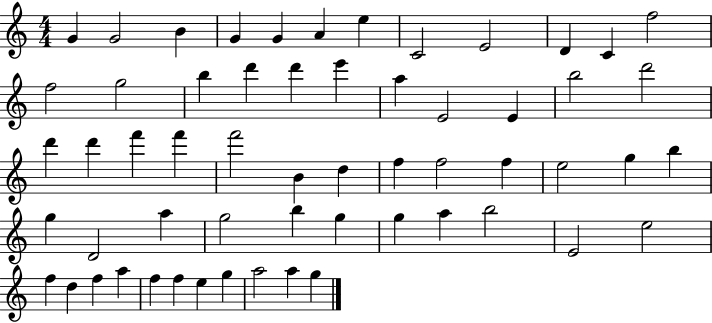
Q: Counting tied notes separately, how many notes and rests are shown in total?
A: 58